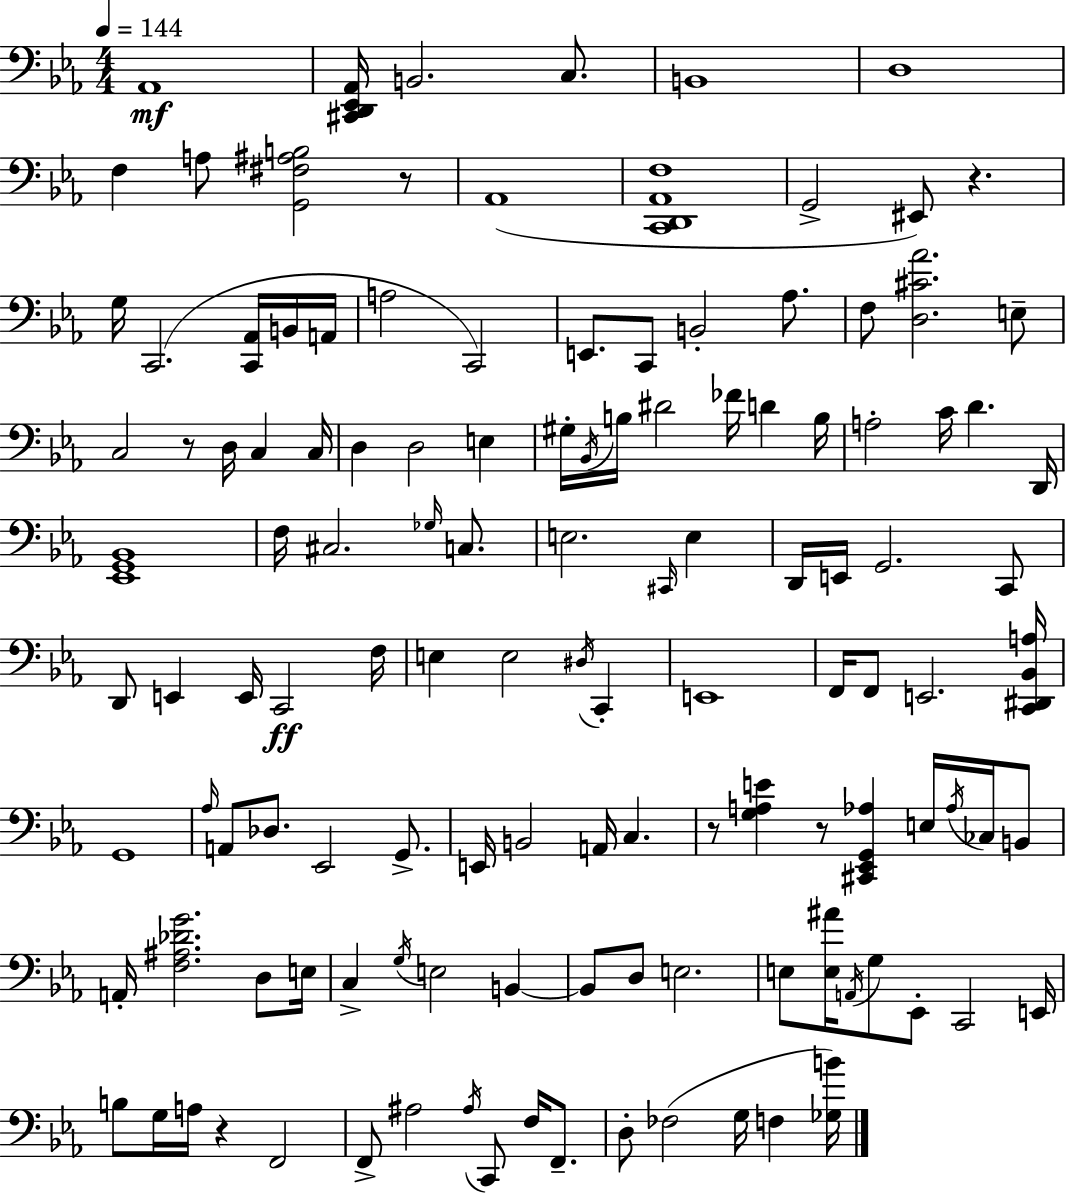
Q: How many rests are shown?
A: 6